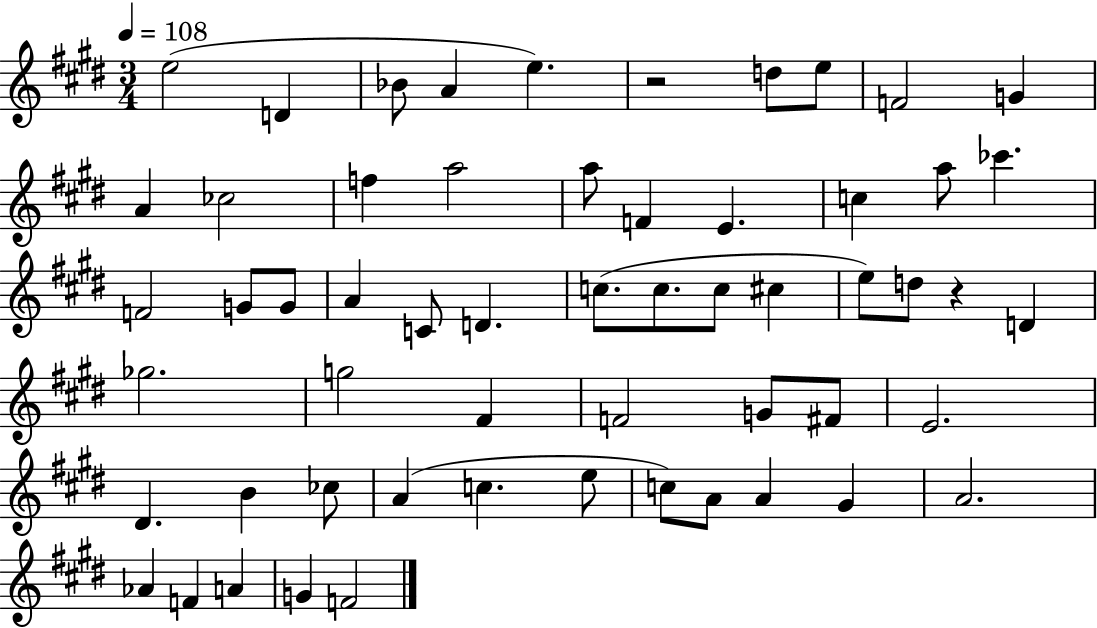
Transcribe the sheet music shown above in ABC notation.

X:1
T:
M:3/4
L:1/8
Q:1/4=108
K:E
(e4 =D2 | _B A2 e3) | z4 =d e | =F4 =G2 |
A2 _c4 | =f2 a4 | a =F2 E3 | =c2 a _c'3 |
=F4 =G =G | A2 =C =D3 | (=c3/2 =c3/2 =c ^c2 | e) =d z2 =D2 |
_g6 | =g4 F2 | =F4 =G ^F | E6 |
D3 B2 _c | (A2 =c3 e | =c) A A2 G2 | A6 |
_A2 =F2 =A2 | =G2 =F4 |]